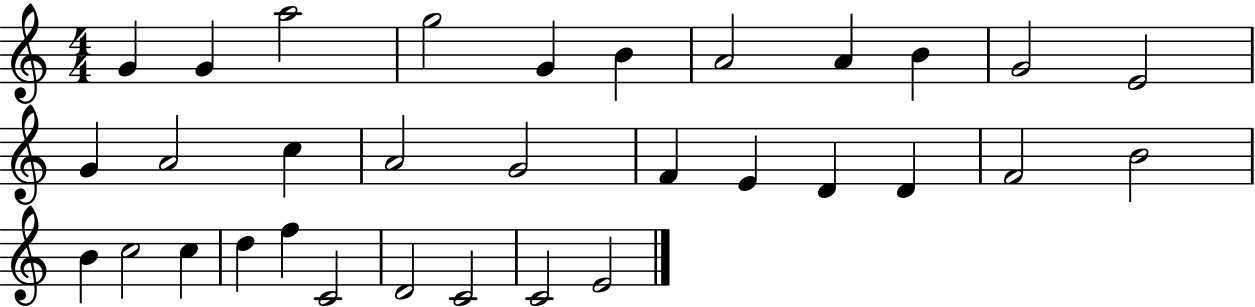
{
  \clef treble
  \numericTimeSignature
  \time 4/4
  \key c \major
  g'4 g'4 a''2 | g''2 g'4 b'4 | a'2 a'4 b'4 | g'2 e'2 | \break g'4 a'2 c''4 | a'2 g'2 | f'4 e'4 d'4 d'4 | f'2 b'2 | \break b'4 c''2 c''4 | d''4 f''4 c'2 | d'2 c'2 | c'2 e'2 | \break \bar "|."
}